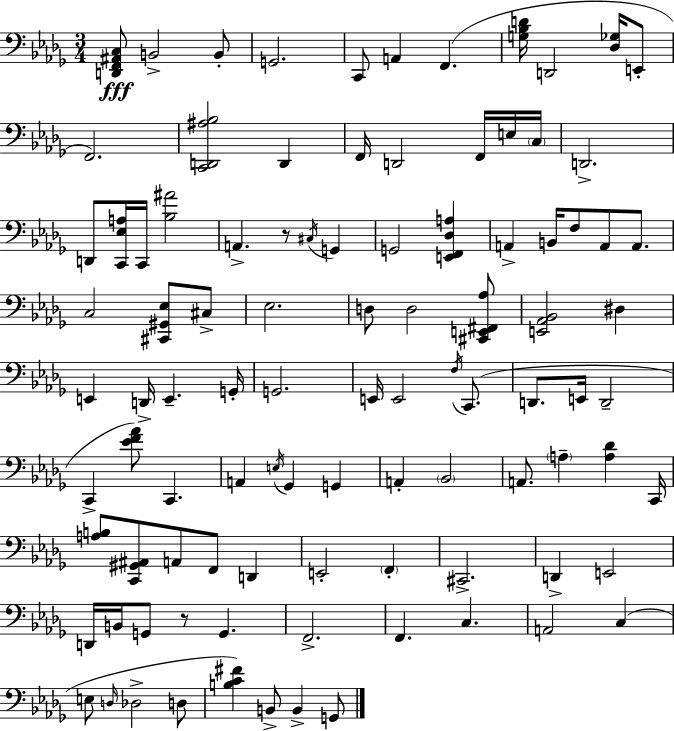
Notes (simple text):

[D2,F2,A#2,C3]/e B2/h B2/e G2/h. C2/e A2/q F2/q. [G3,Bb3,D4]/s D2/h [Db3,Gb3]/s E2/e F2/h. [C2,D2,A#3,Bb3]/h D2/q F2/s D2/h F2/s E3/s C3/s D2/h. D2/e [C2,Eb3,A3]/s C2/s [Bb3,A#4]/h A2/q. R/e {C#3/s} G2/q G2/h [E2,F2,Db3,A3]/q A2/q B2/s F3/e A2/e A2/e. C3/h [C#2,G#2,Eb3]/e C#3/e Eb3/h. D3/e D3/h [C#2,E2,F#2,Ab3]/e [E2,Ab2,Bb2]/h D#3/q E2/q D2/s E2/q. G2/s G2/h. E2/s E2/h {F3/s} C2/e. D2/e. E2/s D2/h C2/q [Eb4,F4,Ab4]/e C2/q. A2/q {E3/s} Gb2/q G2/q A2/q Bb2/h A2/e. A3/q [A3,Db4]/q C2/s [A3,B3]/e [C2,G#2,A#2]/e A2/e F2/e D2/q E2/h F2/q C#2/h. D2/q E2/h D2/s B2/s G2/e R/e G2/q. F2/h. F2/q. C3/q. A2/h C3/q E3/e {D3/s} Db3/h D3/e [B3,C4,F#4]/q B2/e B2/q G2/e